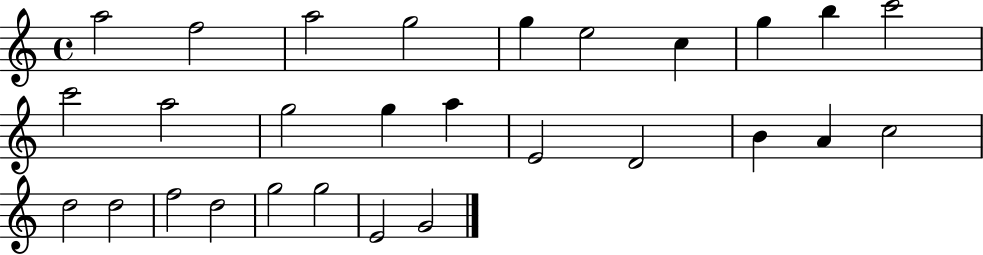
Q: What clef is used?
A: treble